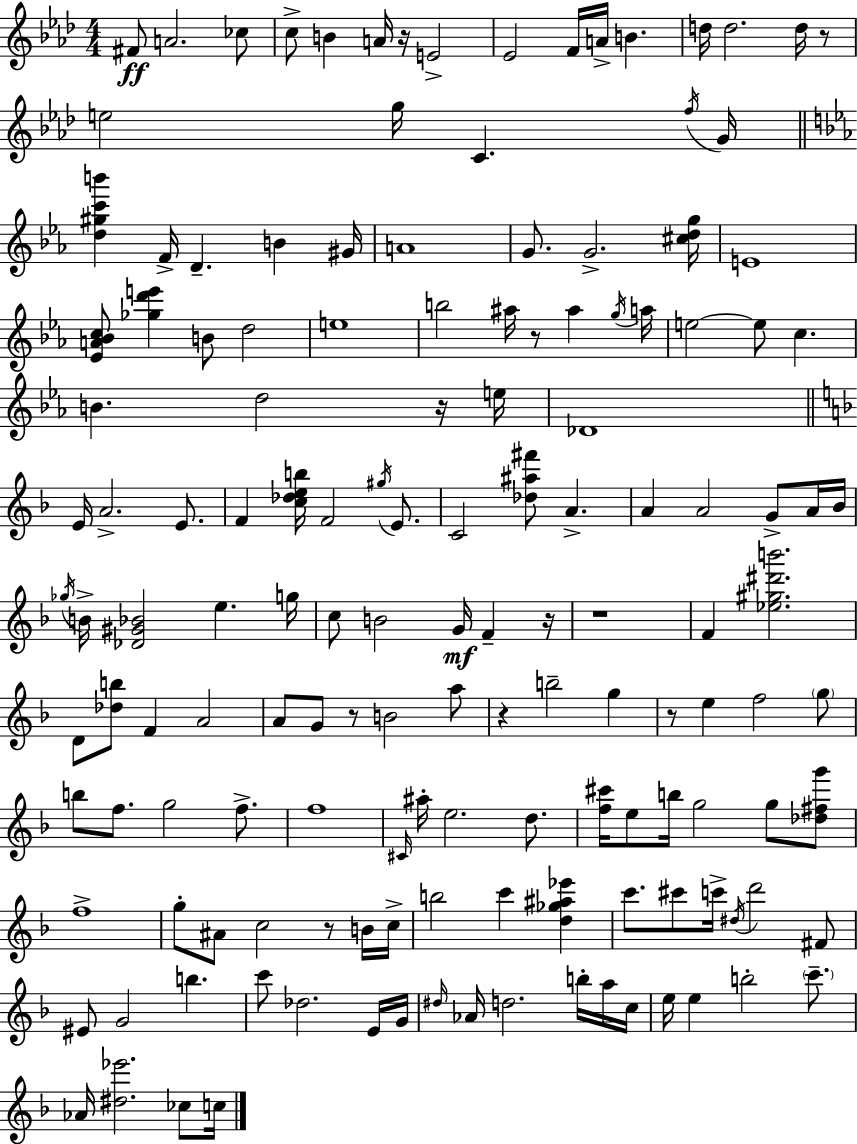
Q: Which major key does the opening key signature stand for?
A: Ab major